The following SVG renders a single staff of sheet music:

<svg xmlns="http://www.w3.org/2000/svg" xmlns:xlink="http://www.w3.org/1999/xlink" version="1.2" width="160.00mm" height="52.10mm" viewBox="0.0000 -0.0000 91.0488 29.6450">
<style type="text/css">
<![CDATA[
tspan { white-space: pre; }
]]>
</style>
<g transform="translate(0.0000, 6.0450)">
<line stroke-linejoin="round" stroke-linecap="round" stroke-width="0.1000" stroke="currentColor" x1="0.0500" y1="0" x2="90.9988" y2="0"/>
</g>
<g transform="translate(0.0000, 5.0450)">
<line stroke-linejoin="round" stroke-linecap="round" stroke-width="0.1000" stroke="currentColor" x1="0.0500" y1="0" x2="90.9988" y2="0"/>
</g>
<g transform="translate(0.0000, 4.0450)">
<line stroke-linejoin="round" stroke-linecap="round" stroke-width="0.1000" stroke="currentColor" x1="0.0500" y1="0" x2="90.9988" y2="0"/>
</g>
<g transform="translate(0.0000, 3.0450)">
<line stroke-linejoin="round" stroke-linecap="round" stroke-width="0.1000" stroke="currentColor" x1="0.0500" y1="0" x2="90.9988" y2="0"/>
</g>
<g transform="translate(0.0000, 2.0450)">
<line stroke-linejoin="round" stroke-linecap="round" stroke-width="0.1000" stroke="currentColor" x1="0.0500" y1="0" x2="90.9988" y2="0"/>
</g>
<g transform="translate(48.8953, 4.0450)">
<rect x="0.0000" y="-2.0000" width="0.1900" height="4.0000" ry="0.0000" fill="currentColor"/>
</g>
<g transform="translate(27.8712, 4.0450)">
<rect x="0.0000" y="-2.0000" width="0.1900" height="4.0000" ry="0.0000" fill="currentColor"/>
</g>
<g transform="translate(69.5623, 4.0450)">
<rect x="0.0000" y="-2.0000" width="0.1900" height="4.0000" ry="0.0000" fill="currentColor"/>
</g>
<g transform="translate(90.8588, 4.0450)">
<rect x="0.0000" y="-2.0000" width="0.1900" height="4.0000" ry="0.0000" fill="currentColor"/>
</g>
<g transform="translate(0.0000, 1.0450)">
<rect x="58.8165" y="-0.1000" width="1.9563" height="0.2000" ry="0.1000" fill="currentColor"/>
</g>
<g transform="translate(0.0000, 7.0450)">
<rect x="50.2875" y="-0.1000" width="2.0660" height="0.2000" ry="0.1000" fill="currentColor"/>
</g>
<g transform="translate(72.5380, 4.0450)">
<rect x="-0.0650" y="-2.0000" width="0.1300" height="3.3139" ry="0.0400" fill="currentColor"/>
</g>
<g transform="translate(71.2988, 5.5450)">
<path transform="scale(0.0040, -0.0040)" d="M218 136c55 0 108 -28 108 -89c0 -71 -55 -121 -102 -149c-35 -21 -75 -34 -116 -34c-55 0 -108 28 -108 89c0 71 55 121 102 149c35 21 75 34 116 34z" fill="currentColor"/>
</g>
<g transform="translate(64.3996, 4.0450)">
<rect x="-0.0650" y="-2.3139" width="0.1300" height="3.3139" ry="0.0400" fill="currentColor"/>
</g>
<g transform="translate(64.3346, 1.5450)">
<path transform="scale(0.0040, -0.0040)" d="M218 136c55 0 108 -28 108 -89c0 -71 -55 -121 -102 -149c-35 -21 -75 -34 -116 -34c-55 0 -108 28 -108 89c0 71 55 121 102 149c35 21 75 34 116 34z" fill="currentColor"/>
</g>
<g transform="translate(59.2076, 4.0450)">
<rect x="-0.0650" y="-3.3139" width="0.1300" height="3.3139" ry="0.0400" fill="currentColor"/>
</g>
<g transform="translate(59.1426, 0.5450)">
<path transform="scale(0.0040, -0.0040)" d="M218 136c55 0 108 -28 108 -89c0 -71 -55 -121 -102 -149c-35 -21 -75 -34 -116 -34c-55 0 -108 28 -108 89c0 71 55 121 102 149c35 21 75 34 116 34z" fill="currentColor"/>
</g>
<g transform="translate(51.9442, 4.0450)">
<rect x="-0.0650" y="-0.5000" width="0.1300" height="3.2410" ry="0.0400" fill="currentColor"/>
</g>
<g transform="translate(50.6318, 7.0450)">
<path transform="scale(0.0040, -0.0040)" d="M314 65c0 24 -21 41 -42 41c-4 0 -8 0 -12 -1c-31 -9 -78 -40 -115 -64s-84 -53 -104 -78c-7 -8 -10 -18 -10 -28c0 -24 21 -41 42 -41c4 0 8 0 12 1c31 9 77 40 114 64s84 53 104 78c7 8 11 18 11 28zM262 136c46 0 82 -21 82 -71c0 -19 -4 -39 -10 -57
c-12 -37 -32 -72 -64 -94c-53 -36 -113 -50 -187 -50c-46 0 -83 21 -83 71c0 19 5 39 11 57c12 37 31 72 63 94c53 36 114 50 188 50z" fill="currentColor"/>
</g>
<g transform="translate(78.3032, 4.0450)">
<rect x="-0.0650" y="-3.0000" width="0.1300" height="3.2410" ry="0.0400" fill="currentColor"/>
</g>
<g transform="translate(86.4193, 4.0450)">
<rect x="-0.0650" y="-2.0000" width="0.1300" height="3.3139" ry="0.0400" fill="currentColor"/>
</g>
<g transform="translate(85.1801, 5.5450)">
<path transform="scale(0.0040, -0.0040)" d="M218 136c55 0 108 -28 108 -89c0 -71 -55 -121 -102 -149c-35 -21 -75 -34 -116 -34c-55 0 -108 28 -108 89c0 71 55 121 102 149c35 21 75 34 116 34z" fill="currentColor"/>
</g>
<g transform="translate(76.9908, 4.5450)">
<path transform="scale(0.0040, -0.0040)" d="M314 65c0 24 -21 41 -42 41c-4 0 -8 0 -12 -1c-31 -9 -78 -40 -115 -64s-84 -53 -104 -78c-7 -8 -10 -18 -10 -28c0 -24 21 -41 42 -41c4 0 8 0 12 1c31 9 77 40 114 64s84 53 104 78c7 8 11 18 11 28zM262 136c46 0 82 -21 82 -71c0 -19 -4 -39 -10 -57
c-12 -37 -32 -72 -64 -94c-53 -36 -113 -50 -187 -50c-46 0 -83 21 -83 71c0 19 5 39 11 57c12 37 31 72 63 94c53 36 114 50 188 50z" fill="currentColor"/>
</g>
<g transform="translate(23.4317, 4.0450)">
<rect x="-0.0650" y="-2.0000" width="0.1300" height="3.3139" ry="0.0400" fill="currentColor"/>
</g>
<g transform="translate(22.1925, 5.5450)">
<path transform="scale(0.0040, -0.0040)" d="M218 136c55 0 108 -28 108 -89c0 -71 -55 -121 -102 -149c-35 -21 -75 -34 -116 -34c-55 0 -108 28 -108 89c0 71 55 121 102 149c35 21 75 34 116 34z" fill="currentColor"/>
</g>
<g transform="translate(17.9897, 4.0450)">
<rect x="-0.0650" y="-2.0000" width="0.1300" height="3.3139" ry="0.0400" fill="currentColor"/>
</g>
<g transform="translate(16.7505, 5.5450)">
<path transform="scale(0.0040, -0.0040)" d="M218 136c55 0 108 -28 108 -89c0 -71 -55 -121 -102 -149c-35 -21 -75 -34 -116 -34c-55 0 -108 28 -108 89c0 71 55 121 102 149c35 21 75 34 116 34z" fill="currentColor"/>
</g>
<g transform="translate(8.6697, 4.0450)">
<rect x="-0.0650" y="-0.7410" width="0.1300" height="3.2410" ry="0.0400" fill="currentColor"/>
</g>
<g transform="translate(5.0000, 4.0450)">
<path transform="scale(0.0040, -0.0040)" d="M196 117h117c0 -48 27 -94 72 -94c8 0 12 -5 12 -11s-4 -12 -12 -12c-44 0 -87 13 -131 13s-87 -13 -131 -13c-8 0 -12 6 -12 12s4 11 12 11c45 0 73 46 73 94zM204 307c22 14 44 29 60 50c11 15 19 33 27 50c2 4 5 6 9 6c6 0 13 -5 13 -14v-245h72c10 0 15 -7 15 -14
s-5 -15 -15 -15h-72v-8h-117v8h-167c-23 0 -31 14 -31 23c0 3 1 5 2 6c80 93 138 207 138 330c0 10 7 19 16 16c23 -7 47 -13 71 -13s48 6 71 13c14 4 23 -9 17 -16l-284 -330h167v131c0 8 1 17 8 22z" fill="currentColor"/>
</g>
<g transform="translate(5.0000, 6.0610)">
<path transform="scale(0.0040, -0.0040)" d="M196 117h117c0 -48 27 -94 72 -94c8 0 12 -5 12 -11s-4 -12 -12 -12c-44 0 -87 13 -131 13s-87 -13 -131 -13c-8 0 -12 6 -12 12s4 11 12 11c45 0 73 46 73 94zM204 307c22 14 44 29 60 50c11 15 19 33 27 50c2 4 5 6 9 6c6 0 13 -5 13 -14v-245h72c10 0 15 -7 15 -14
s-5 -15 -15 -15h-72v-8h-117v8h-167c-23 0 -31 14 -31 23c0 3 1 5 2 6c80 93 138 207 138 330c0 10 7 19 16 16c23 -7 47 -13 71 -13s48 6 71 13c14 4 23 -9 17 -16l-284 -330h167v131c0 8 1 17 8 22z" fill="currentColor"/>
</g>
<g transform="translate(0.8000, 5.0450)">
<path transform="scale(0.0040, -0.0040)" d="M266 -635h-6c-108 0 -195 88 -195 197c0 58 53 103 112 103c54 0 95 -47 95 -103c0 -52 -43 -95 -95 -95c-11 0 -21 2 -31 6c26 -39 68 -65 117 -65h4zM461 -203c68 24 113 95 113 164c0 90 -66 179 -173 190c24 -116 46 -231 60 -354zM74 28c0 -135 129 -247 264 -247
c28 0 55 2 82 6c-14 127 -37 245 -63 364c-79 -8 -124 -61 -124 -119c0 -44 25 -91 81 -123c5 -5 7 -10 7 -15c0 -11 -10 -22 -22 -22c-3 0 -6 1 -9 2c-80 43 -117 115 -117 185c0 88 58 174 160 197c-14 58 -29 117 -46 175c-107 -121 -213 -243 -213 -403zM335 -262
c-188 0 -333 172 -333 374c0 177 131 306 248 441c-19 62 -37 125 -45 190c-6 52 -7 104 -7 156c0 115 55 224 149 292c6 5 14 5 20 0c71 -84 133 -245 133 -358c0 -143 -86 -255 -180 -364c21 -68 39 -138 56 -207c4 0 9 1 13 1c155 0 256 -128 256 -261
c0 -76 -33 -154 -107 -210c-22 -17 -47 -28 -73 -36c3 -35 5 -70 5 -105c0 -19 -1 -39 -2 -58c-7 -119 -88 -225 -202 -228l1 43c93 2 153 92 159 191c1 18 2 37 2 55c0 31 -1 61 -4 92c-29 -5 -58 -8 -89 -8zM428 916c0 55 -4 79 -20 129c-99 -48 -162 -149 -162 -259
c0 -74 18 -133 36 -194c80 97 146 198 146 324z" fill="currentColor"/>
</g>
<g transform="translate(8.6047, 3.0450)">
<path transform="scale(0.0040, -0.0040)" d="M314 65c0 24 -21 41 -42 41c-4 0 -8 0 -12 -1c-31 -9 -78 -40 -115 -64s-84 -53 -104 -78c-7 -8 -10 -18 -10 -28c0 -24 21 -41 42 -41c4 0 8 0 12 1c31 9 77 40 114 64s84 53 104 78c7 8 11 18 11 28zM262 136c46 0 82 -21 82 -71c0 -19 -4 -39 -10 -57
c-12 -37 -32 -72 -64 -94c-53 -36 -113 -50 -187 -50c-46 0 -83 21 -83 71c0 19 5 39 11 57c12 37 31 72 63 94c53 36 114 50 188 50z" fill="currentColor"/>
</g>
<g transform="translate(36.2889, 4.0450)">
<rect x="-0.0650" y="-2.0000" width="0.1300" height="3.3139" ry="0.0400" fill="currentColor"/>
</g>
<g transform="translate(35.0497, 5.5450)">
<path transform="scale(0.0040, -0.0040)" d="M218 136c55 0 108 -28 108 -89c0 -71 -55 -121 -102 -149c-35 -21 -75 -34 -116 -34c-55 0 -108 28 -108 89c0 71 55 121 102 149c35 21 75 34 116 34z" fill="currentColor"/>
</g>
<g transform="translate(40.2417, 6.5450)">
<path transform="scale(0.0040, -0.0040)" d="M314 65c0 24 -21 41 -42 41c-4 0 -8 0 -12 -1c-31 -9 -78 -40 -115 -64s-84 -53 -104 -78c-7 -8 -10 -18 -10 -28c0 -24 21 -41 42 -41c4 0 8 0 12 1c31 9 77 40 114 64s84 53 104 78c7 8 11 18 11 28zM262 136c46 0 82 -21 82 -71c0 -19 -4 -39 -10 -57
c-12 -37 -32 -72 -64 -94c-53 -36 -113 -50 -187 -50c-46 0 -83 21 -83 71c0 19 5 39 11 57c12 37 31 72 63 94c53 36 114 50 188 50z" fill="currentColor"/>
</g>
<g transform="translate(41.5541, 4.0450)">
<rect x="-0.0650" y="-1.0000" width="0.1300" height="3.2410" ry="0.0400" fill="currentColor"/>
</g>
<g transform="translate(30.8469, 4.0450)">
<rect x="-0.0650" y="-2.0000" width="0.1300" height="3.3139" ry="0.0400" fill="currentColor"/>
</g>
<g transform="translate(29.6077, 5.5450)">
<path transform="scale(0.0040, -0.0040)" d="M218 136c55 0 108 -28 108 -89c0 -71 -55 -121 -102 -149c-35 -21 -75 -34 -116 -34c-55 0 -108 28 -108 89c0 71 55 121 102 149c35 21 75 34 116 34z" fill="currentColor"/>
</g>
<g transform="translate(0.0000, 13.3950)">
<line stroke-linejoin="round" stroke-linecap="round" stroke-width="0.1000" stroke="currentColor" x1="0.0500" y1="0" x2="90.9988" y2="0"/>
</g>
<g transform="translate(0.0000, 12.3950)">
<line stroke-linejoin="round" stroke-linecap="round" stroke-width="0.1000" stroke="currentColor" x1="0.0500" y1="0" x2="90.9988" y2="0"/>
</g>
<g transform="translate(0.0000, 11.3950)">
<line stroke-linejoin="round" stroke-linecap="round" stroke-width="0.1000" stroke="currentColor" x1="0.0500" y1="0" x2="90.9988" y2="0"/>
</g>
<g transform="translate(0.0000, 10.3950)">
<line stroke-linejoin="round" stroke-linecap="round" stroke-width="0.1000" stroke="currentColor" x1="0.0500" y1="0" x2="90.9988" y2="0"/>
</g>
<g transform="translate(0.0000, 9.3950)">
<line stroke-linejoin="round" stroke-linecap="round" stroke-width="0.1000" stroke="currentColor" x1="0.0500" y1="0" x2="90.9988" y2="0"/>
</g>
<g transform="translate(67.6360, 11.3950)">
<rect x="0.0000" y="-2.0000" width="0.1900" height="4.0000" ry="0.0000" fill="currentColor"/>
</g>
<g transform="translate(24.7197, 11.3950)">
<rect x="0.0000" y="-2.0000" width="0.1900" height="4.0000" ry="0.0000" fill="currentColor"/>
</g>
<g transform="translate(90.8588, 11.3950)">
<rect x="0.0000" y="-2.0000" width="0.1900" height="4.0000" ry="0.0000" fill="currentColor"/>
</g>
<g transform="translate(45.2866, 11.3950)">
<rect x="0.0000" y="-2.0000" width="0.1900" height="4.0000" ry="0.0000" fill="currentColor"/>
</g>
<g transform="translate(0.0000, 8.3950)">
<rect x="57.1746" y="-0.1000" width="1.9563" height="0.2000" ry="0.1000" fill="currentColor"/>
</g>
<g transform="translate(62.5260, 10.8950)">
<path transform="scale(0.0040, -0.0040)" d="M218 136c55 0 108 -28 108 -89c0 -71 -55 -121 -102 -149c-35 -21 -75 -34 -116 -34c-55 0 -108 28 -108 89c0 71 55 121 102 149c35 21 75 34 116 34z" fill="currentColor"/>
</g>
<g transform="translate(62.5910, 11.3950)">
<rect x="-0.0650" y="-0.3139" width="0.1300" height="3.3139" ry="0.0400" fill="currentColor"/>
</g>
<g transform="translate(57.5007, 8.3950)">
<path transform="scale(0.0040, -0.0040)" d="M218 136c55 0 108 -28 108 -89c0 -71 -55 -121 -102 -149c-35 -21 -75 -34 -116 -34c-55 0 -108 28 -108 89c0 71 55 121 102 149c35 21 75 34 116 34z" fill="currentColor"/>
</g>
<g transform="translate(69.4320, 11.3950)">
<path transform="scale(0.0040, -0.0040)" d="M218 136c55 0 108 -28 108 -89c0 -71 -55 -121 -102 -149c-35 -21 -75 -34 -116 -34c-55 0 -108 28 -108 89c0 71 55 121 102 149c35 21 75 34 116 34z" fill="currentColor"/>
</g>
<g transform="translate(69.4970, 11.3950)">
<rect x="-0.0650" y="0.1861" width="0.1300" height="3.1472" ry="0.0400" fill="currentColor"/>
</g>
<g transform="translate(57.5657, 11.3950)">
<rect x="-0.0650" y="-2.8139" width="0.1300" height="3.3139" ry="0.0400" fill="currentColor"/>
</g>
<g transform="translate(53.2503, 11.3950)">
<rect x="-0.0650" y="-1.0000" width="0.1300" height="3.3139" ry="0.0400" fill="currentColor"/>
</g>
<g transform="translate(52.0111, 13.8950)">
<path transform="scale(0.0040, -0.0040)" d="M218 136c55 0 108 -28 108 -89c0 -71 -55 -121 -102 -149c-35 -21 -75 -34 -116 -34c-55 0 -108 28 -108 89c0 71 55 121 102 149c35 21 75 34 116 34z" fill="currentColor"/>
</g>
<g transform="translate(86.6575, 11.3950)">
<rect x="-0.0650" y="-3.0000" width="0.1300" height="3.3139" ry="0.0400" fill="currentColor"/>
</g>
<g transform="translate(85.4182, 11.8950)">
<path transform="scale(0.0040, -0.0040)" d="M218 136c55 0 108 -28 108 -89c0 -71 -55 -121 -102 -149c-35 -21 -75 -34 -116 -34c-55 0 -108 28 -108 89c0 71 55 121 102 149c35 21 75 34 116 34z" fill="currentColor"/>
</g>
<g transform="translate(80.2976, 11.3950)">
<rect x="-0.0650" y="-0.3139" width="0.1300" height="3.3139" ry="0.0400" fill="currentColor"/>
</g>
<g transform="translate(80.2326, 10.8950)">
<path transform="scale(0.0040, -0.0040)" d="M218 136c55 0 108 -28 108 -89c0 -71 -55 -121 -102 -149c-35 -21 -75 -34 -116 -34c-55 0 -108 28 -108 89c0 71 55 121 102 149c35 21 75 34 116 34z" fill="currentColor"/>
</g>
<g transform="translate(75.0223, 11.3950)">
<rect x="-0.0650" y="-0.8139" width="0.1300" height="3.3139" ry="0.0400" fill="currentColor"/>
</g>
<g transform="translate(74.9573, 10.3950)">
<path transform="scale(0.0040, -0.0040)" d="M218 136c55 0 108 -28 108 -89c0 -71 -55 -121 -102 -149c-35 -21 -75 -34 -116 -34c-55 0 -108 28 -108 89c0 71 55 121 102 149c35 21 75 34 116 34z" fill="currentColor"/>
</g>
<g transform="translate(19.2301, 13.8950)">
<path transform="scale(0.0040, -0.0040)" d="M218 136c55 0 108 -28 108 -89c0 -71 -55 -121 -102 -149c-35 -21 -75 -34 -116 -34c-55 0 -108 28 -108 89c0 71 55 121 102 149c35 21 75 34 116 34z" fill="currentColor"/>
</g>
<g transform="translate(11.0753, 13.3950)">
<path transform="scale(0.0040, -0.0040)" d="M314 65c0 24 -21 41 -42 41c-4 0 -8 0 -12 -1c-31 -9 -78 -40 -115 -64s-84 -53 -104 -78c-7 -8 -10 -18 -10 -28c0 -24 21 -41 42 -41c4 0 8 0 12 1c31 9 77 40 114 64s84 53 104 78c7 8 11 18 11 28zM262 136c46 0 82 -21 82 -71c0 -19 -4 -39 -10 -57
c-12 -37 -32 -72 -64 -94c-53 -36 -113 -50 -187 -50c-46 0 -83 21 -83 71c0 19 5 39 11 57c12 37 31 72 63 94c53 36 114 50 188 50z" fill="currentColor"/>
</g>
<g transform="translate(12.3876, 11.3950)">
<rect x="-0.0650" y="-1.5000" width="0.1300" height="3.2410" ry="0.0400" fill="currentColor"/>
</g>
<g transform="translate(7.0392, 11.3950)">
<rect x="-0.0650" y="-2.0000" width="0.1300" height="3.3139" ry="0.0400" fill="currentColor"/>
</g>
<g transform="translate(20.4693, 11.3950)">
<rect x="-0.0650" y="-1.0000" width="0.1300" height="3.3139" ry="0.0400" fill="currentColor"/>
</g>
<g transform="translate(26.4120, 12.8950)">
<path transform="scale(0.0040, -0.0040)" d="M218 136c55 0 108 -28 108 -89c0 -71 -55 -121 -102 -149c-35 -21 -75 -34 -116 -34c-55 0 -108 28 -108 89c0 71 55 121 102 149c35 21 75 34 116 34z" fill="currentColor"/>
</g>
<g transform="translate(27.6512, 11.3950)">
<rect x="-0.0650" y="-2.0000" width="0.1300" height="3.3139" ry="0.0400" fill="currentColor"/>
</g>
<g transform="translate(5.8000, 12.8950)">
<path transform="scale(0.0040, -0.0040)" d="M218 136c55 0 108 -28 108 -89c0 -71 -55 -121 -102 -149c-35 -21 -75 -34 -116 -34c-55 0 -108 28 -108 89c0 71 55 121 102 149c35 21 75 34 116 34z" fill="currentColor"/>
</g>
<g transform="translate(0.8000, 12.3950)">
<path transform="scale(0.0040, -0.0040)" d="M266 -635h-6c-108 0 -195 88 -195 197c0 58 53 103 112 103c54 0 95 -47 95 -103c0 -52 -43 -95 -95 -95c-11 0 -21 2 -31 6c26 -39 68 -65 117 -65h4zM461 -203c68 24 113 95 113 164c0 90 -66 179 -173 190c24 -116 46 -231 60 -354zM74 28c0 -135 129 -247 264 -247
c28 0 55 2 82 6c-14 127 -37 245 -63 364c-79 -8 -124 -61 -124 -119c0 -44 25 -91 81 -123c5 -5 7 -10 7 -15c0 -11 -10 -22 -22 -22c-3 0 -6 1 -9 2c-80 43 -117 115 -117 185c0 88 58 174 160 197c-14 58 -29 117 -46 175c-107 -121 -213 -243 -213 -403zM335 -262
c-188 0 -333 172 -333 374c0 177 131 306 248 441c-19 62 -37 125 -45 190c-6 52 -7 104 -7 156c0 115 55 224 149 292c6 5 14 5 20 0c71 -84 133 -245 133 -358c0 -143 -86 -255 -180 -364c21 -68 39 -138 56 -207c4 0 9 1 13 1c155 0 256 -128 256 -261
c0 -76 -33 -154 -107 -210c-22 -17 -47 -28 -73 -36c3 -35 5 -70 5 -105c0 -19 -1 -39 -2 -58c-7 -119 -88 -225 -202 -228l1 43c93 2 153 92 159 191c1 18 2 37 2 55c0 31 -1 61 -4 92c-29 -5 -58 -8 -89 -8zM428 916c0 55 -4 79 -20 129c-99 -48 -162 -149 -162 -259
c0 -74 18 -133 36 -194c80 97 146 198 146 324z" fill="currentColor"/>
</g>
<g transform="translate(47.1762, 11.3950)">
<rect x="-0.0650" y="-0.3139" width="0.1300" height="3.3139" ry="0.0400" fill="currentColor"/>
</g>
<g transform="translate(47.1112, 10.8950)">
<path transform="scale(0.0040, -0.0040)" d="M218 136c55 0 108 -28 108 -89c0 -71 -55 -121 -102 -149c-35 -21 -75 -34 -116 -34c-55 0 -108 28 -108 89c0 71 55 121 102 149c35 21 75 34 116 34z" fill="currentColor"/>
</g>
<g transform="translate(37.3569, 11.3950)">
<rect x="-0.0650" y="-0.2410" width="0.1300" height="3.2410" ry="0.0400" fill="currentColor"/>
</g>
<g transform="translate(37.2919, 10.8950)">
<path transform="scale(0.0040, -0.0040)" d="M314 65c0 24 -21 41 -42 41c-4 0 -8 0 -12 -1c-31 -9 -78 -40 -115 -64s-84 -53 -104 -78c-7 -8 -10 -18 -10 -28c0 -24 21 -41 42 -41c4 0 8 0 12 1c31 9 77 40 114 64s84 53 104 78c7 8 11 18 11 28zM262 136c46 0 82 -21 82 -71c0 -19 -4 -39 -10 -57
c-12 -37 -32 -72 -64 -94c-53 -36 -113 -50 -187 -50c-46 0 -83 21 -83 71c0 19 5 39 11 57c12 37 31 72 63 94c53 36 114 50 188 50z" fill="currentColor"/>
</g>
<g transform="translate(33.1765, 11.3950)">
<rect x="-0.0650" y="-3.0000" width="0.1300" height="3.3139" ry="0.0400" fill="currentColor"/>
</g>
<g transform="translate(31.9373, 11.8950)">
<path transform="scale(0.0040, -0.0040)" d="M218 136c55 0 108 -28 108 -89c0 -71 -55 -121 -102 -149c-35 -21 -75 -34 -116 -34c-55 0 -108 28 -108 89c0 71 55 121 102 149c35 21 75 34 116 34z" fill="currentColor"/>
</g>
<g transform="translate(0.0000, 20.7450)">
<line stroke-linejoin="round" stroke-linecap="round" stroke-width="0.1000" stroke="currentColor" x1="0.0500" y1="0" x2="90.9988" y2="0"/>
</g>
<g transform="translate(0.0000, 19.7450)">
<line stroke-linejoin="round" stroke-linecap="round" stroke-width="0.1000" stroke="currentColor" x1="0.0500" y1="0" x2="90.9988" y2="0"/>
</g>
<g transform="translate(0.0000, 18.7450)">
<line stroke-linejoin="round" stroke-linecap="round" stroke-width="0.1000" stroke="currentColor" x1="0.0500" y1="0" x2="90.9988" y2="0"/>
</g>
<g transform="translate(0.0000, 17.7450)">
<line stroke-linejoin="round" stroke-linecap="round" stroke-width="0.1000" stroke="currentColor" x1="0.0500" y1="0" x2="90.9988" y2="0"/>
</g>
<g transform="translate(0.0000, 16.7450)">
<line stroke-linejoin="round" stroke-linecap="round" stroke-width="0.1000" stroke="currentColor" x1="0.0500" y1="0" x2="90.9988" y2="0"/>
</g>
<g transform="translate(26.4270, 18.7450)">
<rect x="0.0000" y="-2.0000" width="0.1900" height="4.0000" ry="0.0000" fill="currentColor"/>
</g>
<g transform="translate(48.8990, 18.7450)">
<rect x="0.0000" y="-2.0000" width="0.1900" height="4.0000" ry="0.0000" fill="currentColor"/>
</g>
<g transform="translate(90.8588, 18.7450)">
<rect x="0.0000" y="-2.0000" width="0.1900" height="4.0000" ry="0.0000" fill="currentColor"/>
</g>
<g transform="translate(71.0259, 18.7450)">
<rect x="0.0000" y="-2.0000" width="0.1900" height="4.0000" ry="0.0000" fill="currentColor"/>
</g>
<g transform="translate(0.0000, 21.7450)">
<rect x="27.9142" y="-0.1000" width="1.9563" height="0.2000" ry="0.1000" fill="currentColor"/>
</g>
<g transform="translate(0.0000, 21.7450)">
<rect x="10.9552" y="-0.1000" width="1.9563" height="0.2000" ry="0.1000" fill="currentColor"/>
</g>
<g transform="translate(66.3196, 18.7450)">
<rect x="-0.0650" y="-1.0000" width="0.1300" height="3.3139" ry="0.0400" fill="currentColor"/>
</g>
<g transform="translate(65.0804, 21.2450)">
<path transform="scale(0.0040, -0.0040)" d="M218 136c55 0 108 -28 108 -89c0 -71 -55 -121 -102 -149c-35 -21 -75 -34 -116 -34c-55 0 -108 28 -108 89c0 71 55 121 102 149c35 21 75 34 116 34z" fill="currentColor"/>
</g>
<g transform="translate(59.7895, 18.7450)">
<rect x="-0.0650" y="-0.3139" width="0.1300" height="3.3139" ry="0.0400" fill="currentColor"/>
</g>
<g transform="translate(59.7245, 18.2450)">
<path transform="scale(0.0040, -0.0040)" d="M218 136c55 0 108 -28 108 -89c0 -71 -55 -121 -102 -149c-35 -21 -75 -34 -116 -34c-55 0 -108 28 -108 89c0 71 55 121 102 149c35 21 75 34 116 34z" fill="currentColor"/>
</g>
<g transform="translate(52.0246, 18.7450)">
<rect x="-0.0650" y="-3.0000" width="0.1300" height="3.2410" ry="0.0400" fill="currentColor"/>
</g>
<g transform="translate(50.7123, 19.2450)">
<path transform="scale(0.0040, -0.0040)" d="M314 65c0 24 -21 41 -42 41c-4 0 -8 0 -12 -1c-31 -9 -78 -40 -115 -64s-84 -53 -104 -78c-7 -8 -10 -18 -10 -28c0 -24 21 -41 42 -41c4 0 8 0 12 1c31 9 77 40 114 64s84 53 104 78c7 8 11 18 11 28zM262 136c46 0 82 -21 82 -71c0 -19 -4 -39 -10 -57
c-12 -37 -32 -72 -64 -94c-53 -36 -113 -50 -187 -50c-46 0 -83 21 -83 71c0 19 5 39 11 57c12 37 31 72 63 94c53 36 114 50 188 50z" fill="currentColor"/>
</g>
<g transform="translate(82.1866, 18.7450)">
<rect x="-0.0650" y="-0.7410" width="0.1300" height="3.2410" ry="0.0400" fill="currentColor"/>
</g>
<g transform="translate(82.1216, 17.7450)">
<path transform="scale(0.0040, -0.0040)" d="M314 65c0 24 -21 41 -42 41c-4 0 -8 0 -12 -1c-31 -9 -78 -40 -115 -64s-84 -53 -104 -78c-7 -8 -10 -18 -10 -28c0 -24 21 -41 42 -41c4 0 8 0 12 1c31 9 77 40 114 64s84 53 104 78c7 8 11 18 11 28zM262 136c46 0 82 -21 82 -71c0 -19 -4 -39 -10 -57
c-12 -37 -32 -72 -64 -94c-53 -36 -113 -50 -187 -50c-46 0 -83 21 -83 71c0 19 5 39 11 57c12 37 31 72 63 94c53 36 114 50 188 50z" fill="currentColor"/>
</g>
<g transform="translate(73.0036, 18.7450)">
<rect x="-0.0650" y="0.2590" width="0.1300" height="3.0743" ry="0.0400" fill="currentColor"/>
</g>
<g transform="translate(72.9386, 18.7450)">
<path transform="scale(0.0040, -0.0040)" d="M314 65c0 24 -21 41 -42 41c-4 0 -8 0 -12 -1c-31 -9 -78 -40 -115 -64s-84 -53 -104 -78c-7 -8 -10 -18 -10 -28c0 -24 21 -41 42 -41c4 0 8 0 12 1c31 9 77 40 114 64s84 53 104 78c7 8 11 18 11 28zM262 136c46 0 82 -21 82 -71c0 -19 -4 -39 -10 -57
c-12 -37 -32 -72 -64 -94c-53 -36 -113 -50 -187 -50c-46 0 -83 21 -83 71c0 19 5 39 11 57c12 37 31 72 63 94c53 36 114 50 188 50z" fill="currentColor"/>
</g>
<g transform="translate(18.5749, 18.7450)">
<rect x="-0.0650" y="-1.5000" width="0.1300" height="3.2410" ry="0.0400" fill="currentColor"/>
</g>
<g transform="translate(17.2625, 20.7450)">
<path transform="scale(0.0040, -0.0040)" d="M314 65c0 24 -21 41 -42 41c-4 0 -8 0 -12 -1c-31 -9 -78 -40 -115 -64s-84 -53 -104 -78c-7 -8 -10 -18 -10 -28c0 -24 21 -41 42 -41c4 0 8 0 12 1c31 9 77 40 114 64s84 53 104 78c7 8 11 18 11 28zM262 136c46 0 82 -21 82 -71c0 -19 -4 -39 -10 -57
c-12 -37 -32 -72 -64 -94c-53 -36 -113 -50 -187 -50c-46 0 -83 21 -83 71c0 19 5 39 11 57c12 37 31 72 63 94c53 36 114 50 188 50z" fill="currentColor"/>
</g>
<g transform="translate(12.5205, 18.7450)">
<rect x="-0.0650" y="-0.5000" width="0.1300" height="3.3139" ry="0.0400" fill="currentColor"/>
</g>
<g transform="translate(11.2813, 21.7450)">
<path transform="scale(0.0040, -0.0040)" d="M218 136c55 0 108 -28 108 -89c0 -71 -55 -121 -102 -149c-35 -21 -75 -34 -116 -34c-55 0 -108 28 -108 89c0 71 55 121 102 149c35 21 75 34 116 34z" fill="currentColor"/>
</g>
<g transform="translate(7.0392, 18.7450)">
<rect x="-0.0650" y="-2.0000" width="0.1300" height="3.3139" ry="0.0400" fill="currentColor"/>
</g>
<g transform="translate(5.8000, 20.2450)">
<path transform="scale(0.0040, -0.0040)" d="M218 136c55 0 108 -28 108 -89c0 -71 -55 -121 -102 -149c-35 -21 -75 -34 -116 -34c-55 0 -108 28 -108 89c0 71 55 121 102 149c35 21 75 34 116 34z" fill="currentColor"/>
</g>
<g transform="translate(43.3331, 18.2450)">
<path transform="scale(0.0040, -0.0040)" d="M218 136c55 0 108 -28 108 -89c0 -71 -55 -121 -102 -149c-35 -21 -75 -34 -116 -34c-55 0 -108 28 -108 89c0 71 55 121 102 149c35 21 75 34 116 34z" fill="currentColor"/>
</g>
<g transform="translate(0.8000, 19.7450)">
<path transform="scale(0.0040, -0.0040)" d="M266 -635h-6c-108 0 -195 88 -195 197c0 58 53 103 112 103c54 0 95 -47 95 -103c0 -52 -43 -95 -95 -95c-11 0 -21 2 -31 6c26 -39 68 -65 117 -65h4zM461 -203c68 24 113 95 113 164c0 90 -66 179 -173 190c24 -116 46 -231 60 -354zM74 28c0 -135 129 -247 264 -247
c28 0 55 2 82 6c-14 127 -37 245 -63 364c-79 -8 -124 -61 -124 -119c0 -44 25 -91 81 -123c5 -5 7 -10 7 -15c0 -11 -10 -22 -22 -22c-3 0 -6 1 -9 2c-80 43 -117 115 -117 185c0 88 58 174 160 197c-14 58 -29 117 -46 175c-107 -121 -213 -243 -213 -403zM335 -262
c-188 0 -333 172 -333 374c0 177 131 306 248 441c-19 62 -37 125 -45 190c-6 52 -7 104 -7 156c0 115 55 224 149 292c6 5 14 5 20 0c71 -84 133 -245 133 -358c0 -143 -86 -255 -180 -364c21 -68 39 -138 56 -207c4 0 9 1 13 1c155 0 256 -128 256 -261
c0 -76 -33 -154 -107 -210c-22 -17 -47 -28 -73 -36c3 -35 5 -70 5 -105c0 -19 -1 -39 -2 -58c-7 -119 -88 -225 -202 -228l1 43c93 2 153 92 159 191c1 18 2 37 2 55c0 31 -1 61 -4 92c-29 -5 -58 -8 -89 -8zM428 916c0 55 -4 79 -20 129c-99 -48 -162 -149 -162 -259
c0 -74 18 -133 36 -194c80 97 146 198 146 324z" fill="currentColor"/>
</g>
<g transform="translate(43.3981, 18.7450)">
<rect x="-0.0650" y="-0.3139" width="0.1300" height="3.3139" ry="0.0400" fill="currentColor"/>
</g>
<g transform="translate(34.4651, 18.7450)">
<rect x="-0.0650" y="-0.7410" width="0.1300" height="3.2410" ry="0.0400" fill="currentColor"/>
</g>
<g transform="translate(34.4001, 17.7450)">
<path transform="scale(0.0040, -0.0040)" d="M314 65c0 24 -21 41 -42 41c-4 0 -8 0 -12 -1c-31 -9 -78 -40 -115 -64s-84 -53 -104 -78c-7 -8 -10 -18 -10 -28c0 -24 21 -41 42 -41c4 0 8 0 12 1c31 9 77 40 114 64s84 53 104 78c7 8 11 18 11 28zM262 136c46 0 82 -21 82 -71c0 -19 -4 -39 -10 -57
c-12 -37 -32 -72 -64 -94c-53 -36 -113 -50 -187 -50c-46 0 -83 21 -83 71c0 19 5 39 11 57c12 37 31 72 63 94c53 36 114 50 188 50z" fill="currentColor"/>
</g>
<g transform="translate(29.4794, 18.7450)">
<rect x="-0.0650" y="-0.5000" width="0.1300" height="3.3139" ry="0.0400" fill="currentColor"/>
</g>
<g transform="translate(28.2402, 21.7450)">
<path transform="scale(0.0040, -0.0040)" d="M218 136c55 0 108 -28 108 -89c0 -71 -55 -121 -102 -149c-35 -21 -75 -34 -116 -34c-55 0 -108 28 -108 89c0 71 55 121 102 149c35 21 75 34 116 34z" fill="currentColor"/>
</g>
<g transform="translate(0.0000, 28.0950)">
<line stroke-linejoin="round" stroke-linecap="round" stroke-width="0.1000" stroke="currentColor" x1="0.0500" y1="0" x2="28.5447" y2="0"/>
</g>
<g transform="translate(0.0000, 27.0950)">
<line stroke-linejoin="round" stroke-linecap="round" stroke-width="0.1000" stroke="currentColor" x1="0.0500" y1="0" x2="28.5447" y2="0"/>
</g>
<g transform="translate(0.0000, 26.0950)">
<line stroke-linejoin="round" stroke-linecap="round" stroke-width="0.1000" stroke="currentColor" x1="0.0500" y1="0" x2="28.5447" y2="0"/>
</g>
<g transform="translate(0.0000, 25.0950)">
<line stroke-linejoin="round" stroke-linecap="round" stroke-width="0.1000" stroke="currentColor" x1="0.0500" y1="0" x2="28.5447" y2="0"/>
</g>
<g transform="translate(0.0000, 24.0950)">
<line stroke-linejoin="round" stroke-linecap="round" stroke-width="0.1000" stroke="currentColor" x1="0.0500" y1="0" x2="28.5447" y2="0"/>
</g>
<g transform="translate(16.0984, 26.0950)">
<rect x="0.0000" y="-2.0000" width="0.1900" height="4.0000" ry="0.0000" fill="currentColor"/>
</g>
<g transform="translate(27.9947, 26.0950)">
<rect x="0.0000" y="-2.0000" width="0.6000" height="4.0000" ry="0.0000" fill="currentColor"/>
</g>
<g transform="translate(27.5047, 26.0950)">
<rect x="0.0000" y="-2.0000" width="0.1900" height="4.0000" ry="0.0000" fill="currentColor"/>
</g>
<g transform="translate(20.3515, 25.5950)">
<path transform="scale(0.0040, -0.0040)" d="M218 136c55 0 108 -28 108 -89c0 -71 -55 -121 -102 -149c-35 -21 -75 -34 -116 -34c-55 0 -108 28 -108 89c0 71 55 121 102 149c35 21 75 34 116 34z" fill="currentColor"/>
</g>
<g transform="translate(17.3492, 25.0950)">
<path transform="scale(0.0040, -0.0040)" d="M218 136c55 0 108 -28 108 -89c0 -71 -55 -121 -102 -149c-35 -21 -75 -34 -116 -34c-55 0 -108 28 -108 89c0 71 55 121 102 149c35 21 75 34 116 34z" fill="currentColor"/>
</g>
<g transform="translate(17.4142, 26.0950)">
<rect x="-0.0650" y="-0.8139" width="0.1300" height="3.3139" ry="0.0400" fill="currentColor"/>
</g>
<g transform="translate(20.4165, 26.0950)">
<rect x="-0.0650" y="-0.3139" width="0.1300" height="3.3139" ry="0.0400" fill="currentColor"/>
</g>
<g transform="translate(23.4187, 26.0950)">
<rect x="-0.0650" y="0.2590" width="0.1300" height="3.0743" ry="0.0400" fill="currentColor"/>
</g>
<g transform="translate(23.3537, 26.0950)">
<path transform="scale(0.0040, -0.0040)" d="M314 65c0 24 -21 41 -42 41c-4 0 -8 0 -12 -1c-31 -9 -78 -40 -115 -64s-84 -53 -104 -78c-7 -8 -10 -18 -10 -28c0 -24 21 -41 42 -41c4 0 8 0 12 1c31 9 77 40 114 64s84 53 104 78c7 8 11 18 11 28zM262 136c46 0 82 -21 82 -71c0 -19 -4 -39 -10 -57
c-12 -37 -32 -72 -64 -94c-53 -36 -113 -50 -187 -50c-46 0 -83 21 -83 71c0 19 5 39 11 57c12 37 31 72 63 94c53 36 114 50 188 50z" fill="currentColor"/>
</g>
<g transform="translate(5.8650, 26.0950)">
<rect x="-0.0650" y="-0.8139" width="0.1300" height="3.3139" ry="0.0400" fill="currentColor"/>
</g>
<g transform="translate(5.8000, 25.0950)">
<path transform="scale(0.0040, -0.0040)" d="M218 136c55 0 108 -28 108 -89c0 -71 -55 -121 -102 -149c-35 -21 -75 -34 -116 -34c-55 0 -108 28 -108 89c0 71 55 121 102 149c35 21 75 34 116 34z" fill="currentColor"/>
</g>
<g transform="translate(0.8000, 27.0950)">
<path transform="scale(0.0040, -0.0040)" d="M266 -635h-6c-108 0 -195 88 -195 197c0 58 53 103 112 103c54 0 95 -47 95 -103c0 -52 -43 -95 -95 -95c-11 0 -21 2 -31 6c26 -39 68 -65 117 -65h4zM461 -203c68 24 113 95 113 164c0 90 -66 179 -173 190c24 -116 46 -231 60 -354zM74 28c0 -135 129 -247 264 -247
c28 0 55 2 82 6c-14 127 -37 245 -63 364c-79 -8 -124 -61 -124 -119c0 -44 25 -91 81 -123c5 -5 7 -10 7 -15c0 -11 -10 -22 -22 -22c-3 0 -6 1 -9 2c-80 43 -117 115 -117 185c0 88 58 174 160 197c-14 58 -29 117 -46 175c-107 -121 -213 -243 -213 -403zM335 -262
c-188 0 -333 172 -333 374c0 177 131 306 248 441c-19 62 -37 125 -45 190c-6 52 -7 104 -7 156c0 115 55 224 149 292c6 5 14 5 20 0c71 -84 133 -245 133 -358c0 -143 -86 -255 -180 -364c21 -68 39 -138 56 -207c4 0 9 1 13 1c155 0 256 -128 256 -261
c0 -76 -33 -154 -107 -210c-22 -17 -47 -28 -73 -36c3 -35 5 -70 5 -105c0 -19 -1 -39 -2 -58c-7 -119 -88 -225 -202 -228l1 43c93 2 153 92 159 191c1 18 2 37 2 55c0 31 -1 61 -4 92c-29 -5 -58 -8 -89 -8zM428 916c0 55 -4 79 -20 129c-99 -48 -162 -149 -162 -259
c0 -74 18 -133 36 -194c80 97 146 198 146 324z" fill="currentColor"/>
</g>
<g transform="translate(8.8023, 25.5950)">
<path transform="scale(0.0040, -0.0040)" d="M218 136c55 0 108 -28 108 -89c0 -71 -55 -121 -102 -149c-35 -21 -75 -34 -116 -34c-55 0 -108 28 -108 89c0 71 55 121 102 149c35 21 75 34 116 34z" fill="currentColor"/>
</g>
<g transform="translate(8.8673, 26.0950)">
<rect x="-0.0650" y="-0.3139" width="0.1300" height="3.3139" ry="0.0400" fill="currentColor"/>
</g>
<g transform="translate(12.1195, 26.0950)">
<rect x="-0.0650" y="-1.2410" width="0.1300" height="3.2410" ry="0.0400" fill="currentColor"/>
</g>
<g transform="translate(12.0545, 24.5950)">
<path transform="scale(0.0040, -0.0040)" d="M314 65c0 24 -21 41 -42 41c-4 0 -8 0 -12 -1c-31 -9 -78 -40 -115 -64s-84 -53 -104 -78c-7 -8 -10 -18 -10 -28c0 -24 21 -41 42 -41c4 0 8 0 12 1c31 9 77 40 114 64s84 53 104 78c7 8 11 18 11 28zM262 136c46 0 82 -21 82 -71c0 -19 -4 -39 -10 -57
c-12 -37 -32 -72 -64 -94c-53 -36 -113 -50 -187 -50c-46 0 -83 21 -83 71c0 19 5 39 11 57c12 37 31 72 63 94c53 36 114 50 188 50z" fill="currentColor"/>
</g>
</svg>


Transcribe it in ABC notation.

X:1
T:
M:4/4
L:1/8
K:C
d4 F2 F2 | F2 F2 D4 | C4 b2 g2 | F2 A4 F2 |
F2 E4 D2 | F2 A2 c4 | c2 D2 a2 c2 | B2 d2 c2 A2 |
F2 C2 E4 | C2 d4 c2 | A4 c2 D2 | B4 d4 |
d2 c2 e4 | d2 c2 B4 |]